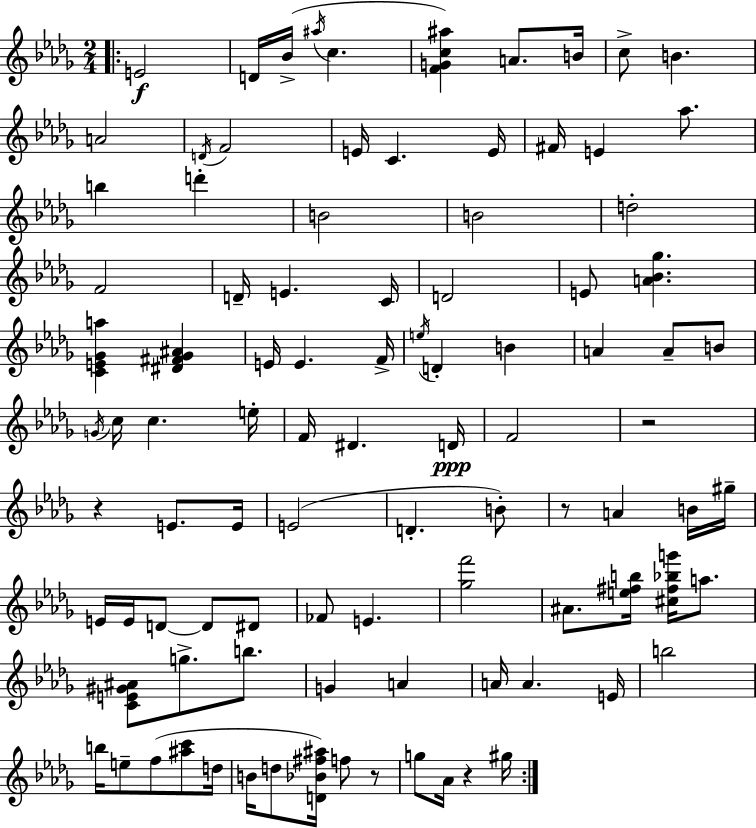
{
  \clef treble
  \numericTimeSignature
  \time 2/4
  \key bes \minor
  \repeat volta 2 { \bar ".|:" e'2\f | d'16 bes'16->( \acciaccatura { ais''16 } c''4. | <f' g' c'' ais''>4) a'8. b'16 | c''8-> b'4. | \break a'2 | \acciaccatura { d'16 } f'2 | e'16 c'4. e'16 | fis'16 e'4 aes''8. | \break b''4 d'''4-. | b'2 | b'2 | d''2-. | \break f'2 | d'16-- e'4. c'16 | d'2 | e'8 <a' bes' ges''>4. | \break <c' e' ges' a''>4 <dis' fis' ges' ais'>4 | e'16 e'4. f'16-> | \acciaccatura { e''16 } d'4-. b'4 | a'4 a'8-- b'8 | \break \acciaccatura { g'16 } c''16 c''4. e''16-. | f'16 dis'4. d'16\ppp | f'2 | r2 | \break r4 e'8. e'16 | e'2( | d'4.-. b'8-.) | r8 a'4 b'16 gis''16-- | \break e'16 e'16 d'8~ d'8 dis'8 | fes'8 e'4. | <ges'' f'''>2 | ais'8. <e'' fis'' b''>16 <cis'' fis'' bes'' g'''>16 a''8. | \break <c' e' gis' ais'>8 g''8.-> b''8. | g'4 a'4 | a'16 a'4. e'16 | b''2 | \break b''16 e''8-- f''8( <ais'' c'''>8 d''16 | b'16 d''8 <d' bes' fis'' ais''>16) f''8 r8 | g''8 aes'16 r4 gis''16 | }
}